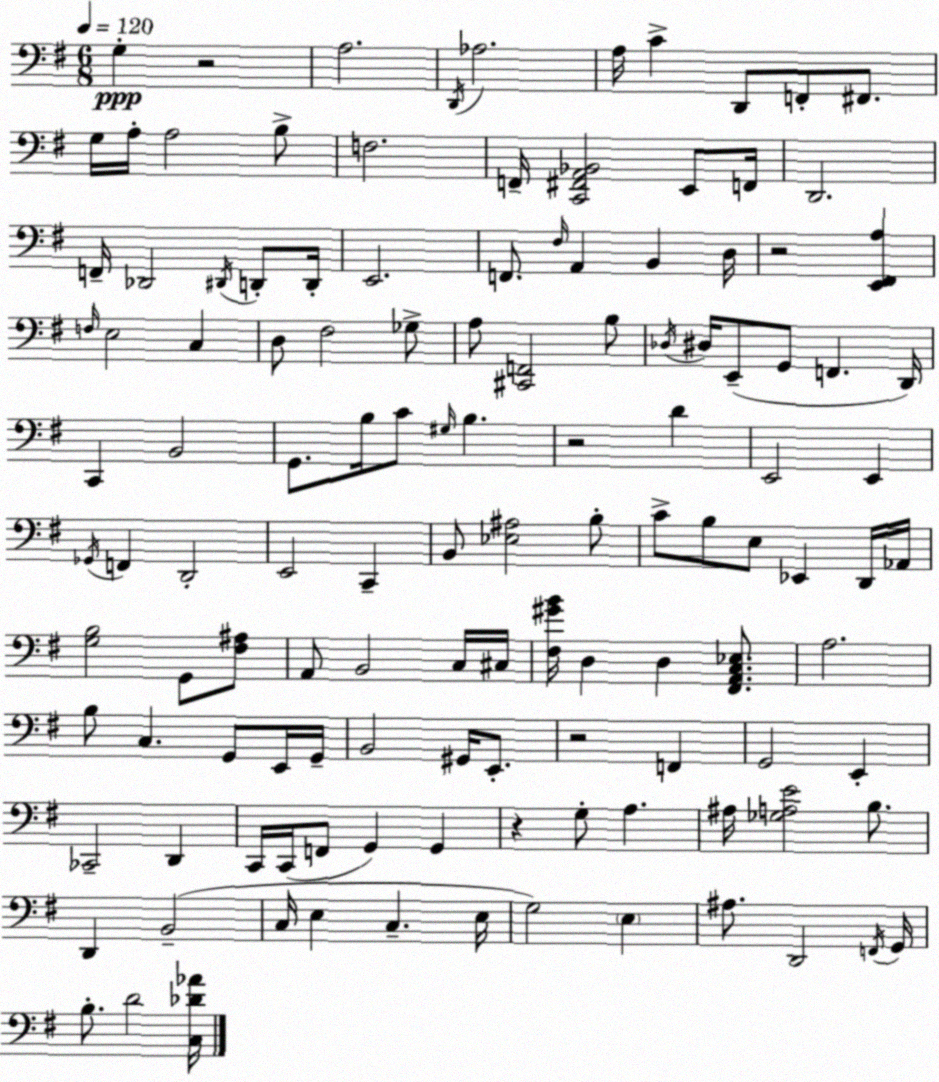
X:1
T:
M:6/8
L:1/8
Q:1/4=120
K:Em clef=bass
!ppp!.G,2 z4 | A,6 | {/D,,/2} _A,6 | A,/2 !accent!C2 D,, .=F,, ^F,,3/2 |
G,/2 .A,/2 A,4 !accent!B, | =F,6 | !tenuto!=F,,/2 [C,,^F,,A,,_B,,]4 E,, =F,,/2 | D,,6 |
!tenuto!=F,,/2 _D,,4 {/^D,,/2} .=D,, .=D,,/2 | E,,6 | =F,,3/2 {^F,/2} A,,2 B,,2 D,/2 | z4 [E,,F,,A,]2 |
{=F,/2} E,4 C,2 | D, F,4 !accent!_G, | A, [^C,,=F,,]4 B, | {/_D,/2} ^D,/2 (!tenuto!E,, G,, =F,,3 =D,,/2) |
C,,2 B,,4 | G,,3/2 B,/2 C {^G,/2} B,3 | z4 D2 | E,,4 E,,2 |
{/_G,,/2} =F,,2 .D,,4 | E,,4 !tenuto!C,,2 | B,, [_E,^A,]4 .B, | !accent!C B, E, _E,,2 D,,/2 _A,,/2 |
[G,B,]4 G,, [F,^A,] | A,, B,,4 C,/2 ^C,/2 | [F,^GB]/2 D,2 D,2 [F,,A,,C,_E,]3/2 | A,6 |
B, C,3 G,, E,,/2 !tenuto!G,,/2 | B,,4 ^G,,/2 .E,,3/2 | z4 =F,,2 | G,,4 .E,,2 |
!tenuto!_C,,4 D,,2 | C,,/2 (C,,/2 =F,, G,,2) G,,2 | z2 .G, A,3 | ^A,/2 [_G,=A,E]4 B,3/2 |
D,,2 (!tenuto!B,,4 | C,/2 E,2 !tenuto!C,3 E,/2 | G,4) E,2 | ^A,3/2 D,,4 {/=F,,/2} G,,/2 |
.B,3/2 D4 [C,_D_A]/2 |]